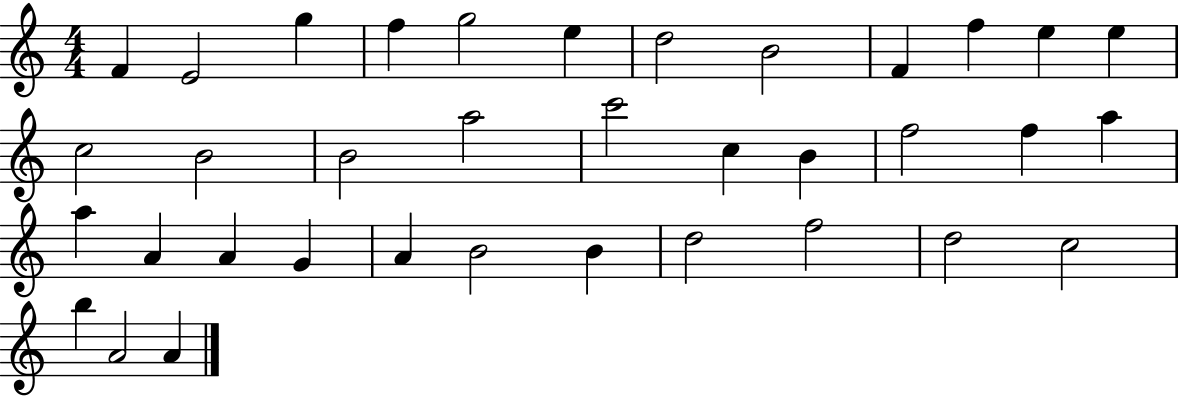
{
  \clef treble
  \numericTimeSignature
  \time 4/4
  \key c \major
  f'4 e'2 g''4 | f''4 g''2 e''4 | d''2 b'2 | f'4 f''4 e''4 e''4 | \break c''2 b'2 | b'2 a''2 | c'''2 c''4 b'4 | f''2 f''4 a''4 | \break a''4 a'4 a'4 g'4 | a'4 b'2 b'4 | d''2 f''2 | d''2 c''2 | \break b''4 a'2 a'4 | \bar "|."
}